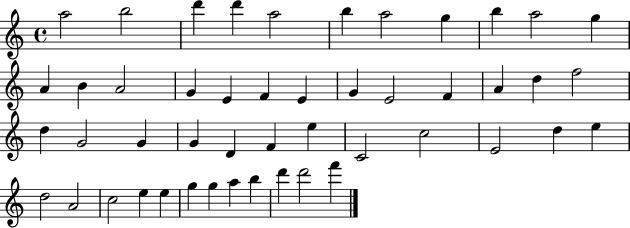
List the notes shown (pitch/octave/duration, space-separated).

A5/h B5/h D6/q D6/q A5/h B5/q A5/h G5/q B5/q A5/h G5/q A4/q B4/q A4/h G4/q E4/q F4/q E4/q G4/q E4/h F4/q A4/q D5/q F5/h D5/q G4/h G4/q G4/q D4/q F4/q E5/q C4/h C5/h E4/h D5/q E5/q D5/h A4/h C5/h E5/q E5/q G5/q G5/q A5/q B5/q D6/q D6/h F6/q